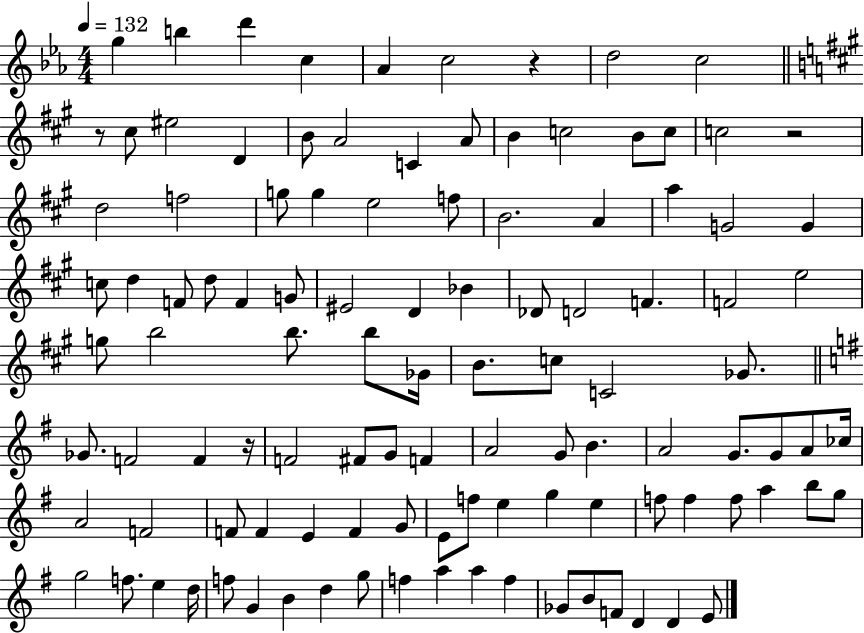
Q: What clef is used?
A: treble